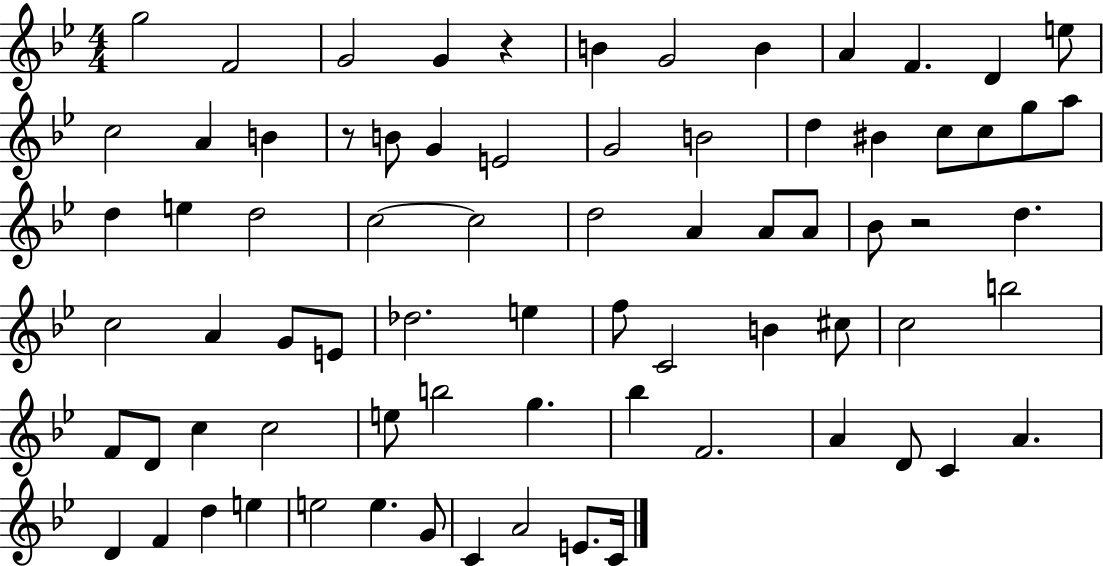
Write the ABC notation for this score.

X:1
T:
M:4/4
L:1/8
K:Bb
g4 F4 | G4 G2 z2 | =B2 G4 =B2 | A2 F3 D2 =e |
c4 A2 =B2 | z =B G2 =E4 | G4 =B4 | d2 ^B2 c c g a |
d2 =e2 d4 | c4- c4 | d4 A2 A A | B z4 d3 |
c4 A2 G =E | _d6 =e2 | f C4 =B2 ^c | c4 =b4 |
F D c2 c4 | =e =b4 g3 | b2 F6 | A2 D C2 A3 |
D2 F2 d2 =e2 | =e4 =e3 G | C2 A4 =E3/2 C/2 |]